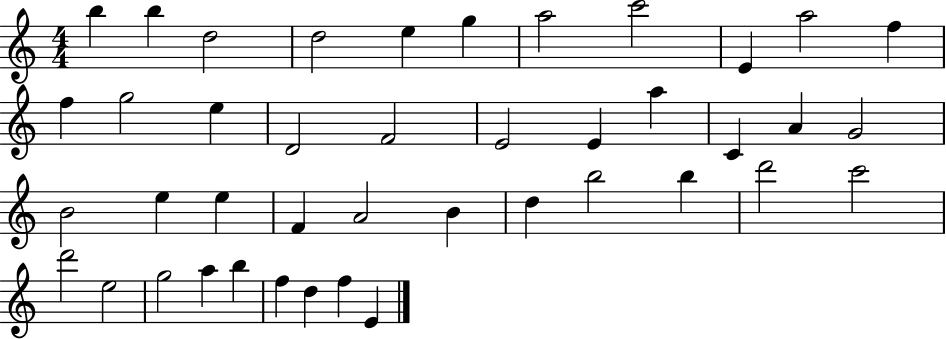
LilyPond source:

{
  \clef treble
  \numericTimeSignature
  \time 4/4
  \key c \major
  b''4 b''4 d''2 | d''2 e''4 g''4 | a''2 c'''2 | e'4 a''2 f''4 | \break f''4 g''2 e''4 | d'2 f'2 | e'2 e'4 a''4 | c'4 a'4 g'2 | \break b'2 e''4 e''4 | f'4 a'2 b'4 | d''4 b''2 b''4 | d'''2 c'''2 | \break d'''2 e''2 | g''2 a''4 b''4 | f''4 d''4 f''4 e'4 | \bar "|."
}